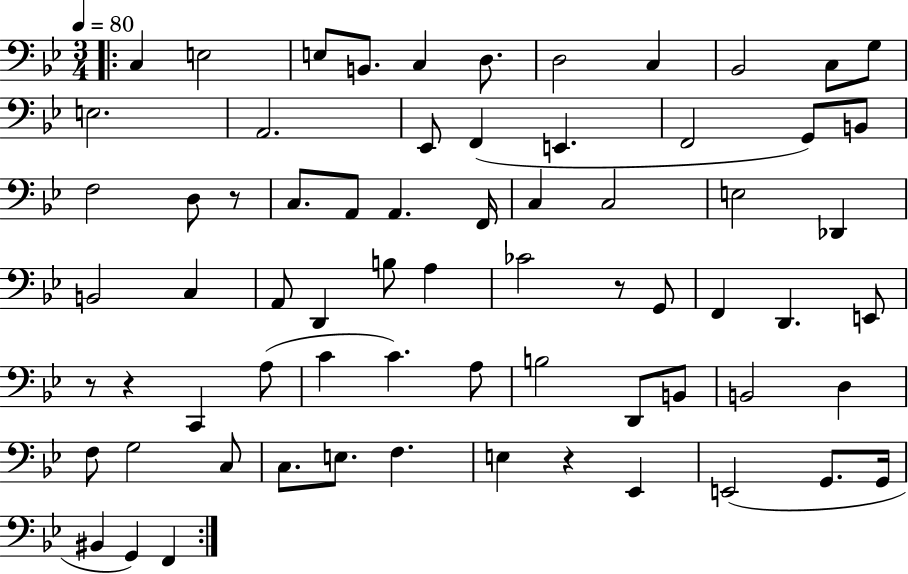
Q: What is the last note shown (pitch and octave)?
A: F2